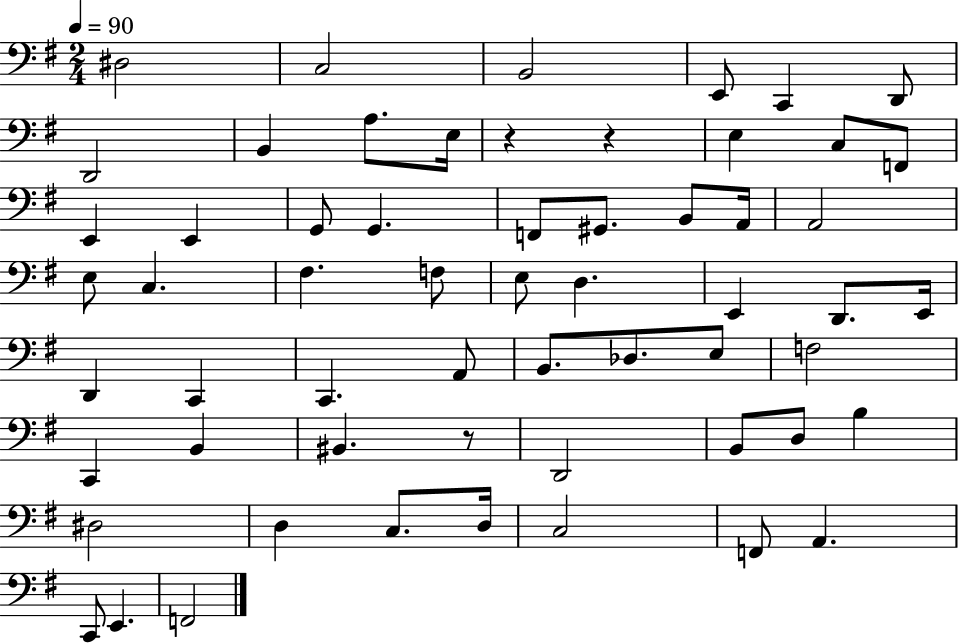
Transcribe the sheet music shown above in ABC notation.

X:1
T:
M:2/4
L:1/8
Q:1/4=90
K:G clef=bass
^D,4 | C,4 | B,,4 | E,, C,,2 D,, |
D,,4 | B,,2 A,3/2 E,/2 | z2 z2 | E,2 C, =F,, |
E,,2 E,,2 | G,, G,,3 | =F,, ^G,,3/2 B,, A,,/2 | A,,4 |
E, C,3 | F,3 =F, | E, D,3 | E,,2 D,,3/2 E,,/2 |
D,,2 C,,2 | C,,3 A,, | B,,3/2 _D,3/2 E, | =F,4 |
C,,2 B,,2 | ^B,,3 z | D,,4 | B,, D, B,2 |
^D,4 | D,2 C,3/2 D,/2 | C,4 | =F,, A,,3 |
C,, E,,3 | =F,,4 |]